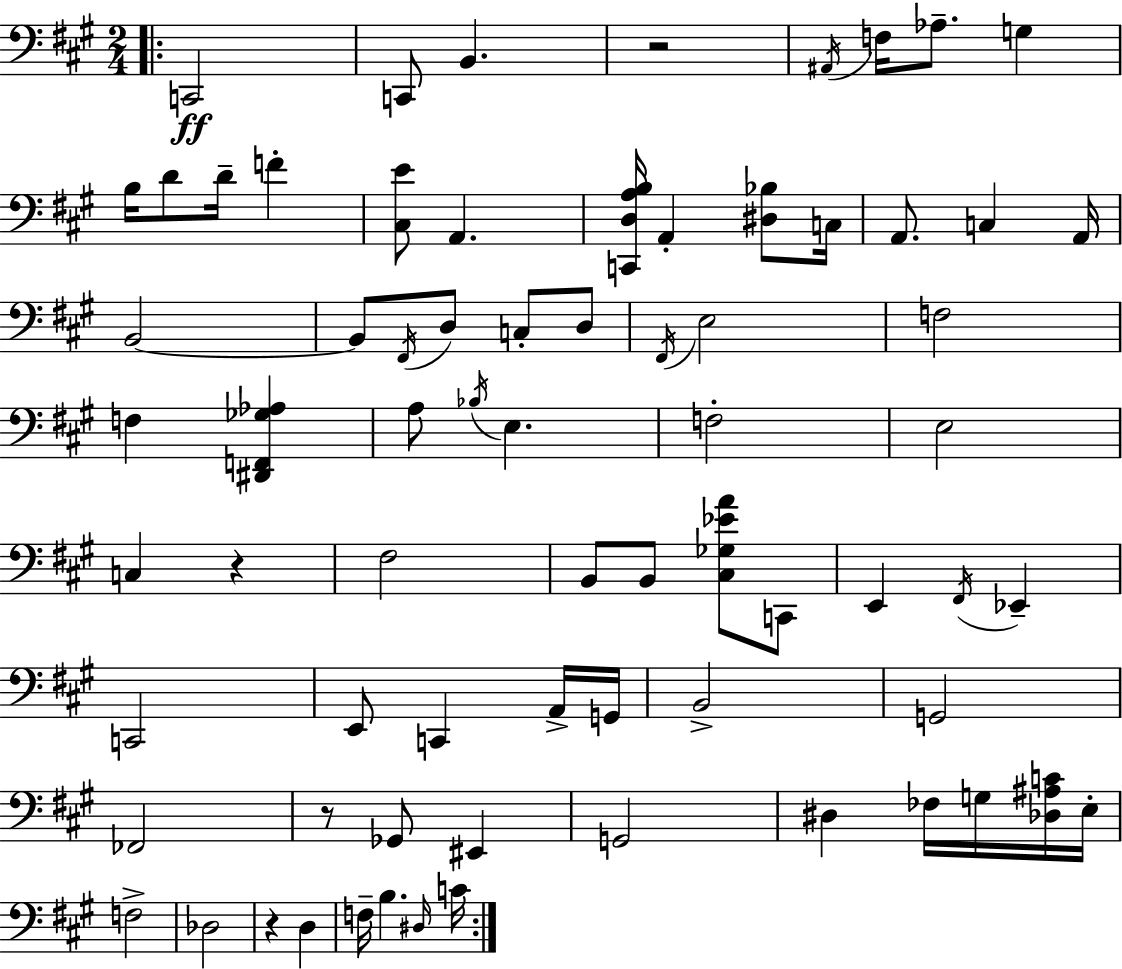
X:1
T:
M:2/4
L:1/8
K:A clef=bass
|: !ff!=C,,4 | =C,, B,,3 | z4 | {/^A,,/2} =F,/2 !tenuto!_A,3/2 =G,2 |
B,/2 D !tenuto!D/2 .=F2 | [C,E] A,,3 | [=C,,D,A,B,]/2 .A,,2 [^D,_B,] =C,/2 | A,,3/2 =C,2 A,,/2 |
B,,4- | B,, {/F,,/2} D, .=C, D, | {/F,,/2} E,4 | =F,4 |
=F,2 [^D,,=F,,_G,_A,]2 | A, {/_B,/2} E,3 | .=F,4 | E,4 |
=C,2 z2 | F,4 | B,, B,, [C,_G,_EA] =C,, | E,,2 {/F,,/2} !tenuto!_E,,2 |
=C,,4 | E,, =C,,2 !accent!A,,/2 =G,,/2 | !accent!B,,4 | =G,,4 |
_F,,4 | z _G,, ^E,,2 | =G,,4 | ^D,2 _F,/2 =G,/2 [_D,^A,=C]/2 .E,/2 |
!accent!=F,4 | _D,4 | z2 D,2 | !tenuto!=F,/2 B,3 {^D,/2} =C/2 :|